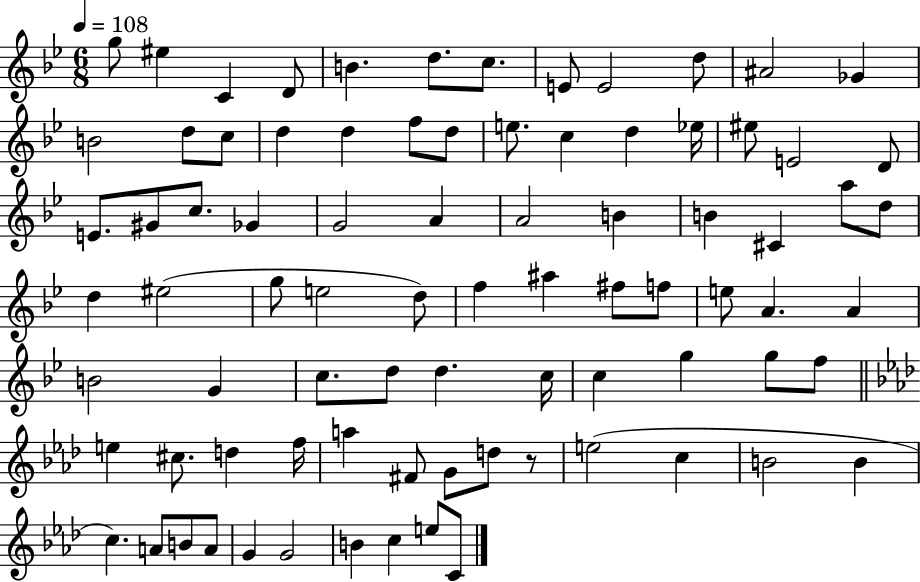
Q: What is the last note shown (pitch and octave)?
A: C4